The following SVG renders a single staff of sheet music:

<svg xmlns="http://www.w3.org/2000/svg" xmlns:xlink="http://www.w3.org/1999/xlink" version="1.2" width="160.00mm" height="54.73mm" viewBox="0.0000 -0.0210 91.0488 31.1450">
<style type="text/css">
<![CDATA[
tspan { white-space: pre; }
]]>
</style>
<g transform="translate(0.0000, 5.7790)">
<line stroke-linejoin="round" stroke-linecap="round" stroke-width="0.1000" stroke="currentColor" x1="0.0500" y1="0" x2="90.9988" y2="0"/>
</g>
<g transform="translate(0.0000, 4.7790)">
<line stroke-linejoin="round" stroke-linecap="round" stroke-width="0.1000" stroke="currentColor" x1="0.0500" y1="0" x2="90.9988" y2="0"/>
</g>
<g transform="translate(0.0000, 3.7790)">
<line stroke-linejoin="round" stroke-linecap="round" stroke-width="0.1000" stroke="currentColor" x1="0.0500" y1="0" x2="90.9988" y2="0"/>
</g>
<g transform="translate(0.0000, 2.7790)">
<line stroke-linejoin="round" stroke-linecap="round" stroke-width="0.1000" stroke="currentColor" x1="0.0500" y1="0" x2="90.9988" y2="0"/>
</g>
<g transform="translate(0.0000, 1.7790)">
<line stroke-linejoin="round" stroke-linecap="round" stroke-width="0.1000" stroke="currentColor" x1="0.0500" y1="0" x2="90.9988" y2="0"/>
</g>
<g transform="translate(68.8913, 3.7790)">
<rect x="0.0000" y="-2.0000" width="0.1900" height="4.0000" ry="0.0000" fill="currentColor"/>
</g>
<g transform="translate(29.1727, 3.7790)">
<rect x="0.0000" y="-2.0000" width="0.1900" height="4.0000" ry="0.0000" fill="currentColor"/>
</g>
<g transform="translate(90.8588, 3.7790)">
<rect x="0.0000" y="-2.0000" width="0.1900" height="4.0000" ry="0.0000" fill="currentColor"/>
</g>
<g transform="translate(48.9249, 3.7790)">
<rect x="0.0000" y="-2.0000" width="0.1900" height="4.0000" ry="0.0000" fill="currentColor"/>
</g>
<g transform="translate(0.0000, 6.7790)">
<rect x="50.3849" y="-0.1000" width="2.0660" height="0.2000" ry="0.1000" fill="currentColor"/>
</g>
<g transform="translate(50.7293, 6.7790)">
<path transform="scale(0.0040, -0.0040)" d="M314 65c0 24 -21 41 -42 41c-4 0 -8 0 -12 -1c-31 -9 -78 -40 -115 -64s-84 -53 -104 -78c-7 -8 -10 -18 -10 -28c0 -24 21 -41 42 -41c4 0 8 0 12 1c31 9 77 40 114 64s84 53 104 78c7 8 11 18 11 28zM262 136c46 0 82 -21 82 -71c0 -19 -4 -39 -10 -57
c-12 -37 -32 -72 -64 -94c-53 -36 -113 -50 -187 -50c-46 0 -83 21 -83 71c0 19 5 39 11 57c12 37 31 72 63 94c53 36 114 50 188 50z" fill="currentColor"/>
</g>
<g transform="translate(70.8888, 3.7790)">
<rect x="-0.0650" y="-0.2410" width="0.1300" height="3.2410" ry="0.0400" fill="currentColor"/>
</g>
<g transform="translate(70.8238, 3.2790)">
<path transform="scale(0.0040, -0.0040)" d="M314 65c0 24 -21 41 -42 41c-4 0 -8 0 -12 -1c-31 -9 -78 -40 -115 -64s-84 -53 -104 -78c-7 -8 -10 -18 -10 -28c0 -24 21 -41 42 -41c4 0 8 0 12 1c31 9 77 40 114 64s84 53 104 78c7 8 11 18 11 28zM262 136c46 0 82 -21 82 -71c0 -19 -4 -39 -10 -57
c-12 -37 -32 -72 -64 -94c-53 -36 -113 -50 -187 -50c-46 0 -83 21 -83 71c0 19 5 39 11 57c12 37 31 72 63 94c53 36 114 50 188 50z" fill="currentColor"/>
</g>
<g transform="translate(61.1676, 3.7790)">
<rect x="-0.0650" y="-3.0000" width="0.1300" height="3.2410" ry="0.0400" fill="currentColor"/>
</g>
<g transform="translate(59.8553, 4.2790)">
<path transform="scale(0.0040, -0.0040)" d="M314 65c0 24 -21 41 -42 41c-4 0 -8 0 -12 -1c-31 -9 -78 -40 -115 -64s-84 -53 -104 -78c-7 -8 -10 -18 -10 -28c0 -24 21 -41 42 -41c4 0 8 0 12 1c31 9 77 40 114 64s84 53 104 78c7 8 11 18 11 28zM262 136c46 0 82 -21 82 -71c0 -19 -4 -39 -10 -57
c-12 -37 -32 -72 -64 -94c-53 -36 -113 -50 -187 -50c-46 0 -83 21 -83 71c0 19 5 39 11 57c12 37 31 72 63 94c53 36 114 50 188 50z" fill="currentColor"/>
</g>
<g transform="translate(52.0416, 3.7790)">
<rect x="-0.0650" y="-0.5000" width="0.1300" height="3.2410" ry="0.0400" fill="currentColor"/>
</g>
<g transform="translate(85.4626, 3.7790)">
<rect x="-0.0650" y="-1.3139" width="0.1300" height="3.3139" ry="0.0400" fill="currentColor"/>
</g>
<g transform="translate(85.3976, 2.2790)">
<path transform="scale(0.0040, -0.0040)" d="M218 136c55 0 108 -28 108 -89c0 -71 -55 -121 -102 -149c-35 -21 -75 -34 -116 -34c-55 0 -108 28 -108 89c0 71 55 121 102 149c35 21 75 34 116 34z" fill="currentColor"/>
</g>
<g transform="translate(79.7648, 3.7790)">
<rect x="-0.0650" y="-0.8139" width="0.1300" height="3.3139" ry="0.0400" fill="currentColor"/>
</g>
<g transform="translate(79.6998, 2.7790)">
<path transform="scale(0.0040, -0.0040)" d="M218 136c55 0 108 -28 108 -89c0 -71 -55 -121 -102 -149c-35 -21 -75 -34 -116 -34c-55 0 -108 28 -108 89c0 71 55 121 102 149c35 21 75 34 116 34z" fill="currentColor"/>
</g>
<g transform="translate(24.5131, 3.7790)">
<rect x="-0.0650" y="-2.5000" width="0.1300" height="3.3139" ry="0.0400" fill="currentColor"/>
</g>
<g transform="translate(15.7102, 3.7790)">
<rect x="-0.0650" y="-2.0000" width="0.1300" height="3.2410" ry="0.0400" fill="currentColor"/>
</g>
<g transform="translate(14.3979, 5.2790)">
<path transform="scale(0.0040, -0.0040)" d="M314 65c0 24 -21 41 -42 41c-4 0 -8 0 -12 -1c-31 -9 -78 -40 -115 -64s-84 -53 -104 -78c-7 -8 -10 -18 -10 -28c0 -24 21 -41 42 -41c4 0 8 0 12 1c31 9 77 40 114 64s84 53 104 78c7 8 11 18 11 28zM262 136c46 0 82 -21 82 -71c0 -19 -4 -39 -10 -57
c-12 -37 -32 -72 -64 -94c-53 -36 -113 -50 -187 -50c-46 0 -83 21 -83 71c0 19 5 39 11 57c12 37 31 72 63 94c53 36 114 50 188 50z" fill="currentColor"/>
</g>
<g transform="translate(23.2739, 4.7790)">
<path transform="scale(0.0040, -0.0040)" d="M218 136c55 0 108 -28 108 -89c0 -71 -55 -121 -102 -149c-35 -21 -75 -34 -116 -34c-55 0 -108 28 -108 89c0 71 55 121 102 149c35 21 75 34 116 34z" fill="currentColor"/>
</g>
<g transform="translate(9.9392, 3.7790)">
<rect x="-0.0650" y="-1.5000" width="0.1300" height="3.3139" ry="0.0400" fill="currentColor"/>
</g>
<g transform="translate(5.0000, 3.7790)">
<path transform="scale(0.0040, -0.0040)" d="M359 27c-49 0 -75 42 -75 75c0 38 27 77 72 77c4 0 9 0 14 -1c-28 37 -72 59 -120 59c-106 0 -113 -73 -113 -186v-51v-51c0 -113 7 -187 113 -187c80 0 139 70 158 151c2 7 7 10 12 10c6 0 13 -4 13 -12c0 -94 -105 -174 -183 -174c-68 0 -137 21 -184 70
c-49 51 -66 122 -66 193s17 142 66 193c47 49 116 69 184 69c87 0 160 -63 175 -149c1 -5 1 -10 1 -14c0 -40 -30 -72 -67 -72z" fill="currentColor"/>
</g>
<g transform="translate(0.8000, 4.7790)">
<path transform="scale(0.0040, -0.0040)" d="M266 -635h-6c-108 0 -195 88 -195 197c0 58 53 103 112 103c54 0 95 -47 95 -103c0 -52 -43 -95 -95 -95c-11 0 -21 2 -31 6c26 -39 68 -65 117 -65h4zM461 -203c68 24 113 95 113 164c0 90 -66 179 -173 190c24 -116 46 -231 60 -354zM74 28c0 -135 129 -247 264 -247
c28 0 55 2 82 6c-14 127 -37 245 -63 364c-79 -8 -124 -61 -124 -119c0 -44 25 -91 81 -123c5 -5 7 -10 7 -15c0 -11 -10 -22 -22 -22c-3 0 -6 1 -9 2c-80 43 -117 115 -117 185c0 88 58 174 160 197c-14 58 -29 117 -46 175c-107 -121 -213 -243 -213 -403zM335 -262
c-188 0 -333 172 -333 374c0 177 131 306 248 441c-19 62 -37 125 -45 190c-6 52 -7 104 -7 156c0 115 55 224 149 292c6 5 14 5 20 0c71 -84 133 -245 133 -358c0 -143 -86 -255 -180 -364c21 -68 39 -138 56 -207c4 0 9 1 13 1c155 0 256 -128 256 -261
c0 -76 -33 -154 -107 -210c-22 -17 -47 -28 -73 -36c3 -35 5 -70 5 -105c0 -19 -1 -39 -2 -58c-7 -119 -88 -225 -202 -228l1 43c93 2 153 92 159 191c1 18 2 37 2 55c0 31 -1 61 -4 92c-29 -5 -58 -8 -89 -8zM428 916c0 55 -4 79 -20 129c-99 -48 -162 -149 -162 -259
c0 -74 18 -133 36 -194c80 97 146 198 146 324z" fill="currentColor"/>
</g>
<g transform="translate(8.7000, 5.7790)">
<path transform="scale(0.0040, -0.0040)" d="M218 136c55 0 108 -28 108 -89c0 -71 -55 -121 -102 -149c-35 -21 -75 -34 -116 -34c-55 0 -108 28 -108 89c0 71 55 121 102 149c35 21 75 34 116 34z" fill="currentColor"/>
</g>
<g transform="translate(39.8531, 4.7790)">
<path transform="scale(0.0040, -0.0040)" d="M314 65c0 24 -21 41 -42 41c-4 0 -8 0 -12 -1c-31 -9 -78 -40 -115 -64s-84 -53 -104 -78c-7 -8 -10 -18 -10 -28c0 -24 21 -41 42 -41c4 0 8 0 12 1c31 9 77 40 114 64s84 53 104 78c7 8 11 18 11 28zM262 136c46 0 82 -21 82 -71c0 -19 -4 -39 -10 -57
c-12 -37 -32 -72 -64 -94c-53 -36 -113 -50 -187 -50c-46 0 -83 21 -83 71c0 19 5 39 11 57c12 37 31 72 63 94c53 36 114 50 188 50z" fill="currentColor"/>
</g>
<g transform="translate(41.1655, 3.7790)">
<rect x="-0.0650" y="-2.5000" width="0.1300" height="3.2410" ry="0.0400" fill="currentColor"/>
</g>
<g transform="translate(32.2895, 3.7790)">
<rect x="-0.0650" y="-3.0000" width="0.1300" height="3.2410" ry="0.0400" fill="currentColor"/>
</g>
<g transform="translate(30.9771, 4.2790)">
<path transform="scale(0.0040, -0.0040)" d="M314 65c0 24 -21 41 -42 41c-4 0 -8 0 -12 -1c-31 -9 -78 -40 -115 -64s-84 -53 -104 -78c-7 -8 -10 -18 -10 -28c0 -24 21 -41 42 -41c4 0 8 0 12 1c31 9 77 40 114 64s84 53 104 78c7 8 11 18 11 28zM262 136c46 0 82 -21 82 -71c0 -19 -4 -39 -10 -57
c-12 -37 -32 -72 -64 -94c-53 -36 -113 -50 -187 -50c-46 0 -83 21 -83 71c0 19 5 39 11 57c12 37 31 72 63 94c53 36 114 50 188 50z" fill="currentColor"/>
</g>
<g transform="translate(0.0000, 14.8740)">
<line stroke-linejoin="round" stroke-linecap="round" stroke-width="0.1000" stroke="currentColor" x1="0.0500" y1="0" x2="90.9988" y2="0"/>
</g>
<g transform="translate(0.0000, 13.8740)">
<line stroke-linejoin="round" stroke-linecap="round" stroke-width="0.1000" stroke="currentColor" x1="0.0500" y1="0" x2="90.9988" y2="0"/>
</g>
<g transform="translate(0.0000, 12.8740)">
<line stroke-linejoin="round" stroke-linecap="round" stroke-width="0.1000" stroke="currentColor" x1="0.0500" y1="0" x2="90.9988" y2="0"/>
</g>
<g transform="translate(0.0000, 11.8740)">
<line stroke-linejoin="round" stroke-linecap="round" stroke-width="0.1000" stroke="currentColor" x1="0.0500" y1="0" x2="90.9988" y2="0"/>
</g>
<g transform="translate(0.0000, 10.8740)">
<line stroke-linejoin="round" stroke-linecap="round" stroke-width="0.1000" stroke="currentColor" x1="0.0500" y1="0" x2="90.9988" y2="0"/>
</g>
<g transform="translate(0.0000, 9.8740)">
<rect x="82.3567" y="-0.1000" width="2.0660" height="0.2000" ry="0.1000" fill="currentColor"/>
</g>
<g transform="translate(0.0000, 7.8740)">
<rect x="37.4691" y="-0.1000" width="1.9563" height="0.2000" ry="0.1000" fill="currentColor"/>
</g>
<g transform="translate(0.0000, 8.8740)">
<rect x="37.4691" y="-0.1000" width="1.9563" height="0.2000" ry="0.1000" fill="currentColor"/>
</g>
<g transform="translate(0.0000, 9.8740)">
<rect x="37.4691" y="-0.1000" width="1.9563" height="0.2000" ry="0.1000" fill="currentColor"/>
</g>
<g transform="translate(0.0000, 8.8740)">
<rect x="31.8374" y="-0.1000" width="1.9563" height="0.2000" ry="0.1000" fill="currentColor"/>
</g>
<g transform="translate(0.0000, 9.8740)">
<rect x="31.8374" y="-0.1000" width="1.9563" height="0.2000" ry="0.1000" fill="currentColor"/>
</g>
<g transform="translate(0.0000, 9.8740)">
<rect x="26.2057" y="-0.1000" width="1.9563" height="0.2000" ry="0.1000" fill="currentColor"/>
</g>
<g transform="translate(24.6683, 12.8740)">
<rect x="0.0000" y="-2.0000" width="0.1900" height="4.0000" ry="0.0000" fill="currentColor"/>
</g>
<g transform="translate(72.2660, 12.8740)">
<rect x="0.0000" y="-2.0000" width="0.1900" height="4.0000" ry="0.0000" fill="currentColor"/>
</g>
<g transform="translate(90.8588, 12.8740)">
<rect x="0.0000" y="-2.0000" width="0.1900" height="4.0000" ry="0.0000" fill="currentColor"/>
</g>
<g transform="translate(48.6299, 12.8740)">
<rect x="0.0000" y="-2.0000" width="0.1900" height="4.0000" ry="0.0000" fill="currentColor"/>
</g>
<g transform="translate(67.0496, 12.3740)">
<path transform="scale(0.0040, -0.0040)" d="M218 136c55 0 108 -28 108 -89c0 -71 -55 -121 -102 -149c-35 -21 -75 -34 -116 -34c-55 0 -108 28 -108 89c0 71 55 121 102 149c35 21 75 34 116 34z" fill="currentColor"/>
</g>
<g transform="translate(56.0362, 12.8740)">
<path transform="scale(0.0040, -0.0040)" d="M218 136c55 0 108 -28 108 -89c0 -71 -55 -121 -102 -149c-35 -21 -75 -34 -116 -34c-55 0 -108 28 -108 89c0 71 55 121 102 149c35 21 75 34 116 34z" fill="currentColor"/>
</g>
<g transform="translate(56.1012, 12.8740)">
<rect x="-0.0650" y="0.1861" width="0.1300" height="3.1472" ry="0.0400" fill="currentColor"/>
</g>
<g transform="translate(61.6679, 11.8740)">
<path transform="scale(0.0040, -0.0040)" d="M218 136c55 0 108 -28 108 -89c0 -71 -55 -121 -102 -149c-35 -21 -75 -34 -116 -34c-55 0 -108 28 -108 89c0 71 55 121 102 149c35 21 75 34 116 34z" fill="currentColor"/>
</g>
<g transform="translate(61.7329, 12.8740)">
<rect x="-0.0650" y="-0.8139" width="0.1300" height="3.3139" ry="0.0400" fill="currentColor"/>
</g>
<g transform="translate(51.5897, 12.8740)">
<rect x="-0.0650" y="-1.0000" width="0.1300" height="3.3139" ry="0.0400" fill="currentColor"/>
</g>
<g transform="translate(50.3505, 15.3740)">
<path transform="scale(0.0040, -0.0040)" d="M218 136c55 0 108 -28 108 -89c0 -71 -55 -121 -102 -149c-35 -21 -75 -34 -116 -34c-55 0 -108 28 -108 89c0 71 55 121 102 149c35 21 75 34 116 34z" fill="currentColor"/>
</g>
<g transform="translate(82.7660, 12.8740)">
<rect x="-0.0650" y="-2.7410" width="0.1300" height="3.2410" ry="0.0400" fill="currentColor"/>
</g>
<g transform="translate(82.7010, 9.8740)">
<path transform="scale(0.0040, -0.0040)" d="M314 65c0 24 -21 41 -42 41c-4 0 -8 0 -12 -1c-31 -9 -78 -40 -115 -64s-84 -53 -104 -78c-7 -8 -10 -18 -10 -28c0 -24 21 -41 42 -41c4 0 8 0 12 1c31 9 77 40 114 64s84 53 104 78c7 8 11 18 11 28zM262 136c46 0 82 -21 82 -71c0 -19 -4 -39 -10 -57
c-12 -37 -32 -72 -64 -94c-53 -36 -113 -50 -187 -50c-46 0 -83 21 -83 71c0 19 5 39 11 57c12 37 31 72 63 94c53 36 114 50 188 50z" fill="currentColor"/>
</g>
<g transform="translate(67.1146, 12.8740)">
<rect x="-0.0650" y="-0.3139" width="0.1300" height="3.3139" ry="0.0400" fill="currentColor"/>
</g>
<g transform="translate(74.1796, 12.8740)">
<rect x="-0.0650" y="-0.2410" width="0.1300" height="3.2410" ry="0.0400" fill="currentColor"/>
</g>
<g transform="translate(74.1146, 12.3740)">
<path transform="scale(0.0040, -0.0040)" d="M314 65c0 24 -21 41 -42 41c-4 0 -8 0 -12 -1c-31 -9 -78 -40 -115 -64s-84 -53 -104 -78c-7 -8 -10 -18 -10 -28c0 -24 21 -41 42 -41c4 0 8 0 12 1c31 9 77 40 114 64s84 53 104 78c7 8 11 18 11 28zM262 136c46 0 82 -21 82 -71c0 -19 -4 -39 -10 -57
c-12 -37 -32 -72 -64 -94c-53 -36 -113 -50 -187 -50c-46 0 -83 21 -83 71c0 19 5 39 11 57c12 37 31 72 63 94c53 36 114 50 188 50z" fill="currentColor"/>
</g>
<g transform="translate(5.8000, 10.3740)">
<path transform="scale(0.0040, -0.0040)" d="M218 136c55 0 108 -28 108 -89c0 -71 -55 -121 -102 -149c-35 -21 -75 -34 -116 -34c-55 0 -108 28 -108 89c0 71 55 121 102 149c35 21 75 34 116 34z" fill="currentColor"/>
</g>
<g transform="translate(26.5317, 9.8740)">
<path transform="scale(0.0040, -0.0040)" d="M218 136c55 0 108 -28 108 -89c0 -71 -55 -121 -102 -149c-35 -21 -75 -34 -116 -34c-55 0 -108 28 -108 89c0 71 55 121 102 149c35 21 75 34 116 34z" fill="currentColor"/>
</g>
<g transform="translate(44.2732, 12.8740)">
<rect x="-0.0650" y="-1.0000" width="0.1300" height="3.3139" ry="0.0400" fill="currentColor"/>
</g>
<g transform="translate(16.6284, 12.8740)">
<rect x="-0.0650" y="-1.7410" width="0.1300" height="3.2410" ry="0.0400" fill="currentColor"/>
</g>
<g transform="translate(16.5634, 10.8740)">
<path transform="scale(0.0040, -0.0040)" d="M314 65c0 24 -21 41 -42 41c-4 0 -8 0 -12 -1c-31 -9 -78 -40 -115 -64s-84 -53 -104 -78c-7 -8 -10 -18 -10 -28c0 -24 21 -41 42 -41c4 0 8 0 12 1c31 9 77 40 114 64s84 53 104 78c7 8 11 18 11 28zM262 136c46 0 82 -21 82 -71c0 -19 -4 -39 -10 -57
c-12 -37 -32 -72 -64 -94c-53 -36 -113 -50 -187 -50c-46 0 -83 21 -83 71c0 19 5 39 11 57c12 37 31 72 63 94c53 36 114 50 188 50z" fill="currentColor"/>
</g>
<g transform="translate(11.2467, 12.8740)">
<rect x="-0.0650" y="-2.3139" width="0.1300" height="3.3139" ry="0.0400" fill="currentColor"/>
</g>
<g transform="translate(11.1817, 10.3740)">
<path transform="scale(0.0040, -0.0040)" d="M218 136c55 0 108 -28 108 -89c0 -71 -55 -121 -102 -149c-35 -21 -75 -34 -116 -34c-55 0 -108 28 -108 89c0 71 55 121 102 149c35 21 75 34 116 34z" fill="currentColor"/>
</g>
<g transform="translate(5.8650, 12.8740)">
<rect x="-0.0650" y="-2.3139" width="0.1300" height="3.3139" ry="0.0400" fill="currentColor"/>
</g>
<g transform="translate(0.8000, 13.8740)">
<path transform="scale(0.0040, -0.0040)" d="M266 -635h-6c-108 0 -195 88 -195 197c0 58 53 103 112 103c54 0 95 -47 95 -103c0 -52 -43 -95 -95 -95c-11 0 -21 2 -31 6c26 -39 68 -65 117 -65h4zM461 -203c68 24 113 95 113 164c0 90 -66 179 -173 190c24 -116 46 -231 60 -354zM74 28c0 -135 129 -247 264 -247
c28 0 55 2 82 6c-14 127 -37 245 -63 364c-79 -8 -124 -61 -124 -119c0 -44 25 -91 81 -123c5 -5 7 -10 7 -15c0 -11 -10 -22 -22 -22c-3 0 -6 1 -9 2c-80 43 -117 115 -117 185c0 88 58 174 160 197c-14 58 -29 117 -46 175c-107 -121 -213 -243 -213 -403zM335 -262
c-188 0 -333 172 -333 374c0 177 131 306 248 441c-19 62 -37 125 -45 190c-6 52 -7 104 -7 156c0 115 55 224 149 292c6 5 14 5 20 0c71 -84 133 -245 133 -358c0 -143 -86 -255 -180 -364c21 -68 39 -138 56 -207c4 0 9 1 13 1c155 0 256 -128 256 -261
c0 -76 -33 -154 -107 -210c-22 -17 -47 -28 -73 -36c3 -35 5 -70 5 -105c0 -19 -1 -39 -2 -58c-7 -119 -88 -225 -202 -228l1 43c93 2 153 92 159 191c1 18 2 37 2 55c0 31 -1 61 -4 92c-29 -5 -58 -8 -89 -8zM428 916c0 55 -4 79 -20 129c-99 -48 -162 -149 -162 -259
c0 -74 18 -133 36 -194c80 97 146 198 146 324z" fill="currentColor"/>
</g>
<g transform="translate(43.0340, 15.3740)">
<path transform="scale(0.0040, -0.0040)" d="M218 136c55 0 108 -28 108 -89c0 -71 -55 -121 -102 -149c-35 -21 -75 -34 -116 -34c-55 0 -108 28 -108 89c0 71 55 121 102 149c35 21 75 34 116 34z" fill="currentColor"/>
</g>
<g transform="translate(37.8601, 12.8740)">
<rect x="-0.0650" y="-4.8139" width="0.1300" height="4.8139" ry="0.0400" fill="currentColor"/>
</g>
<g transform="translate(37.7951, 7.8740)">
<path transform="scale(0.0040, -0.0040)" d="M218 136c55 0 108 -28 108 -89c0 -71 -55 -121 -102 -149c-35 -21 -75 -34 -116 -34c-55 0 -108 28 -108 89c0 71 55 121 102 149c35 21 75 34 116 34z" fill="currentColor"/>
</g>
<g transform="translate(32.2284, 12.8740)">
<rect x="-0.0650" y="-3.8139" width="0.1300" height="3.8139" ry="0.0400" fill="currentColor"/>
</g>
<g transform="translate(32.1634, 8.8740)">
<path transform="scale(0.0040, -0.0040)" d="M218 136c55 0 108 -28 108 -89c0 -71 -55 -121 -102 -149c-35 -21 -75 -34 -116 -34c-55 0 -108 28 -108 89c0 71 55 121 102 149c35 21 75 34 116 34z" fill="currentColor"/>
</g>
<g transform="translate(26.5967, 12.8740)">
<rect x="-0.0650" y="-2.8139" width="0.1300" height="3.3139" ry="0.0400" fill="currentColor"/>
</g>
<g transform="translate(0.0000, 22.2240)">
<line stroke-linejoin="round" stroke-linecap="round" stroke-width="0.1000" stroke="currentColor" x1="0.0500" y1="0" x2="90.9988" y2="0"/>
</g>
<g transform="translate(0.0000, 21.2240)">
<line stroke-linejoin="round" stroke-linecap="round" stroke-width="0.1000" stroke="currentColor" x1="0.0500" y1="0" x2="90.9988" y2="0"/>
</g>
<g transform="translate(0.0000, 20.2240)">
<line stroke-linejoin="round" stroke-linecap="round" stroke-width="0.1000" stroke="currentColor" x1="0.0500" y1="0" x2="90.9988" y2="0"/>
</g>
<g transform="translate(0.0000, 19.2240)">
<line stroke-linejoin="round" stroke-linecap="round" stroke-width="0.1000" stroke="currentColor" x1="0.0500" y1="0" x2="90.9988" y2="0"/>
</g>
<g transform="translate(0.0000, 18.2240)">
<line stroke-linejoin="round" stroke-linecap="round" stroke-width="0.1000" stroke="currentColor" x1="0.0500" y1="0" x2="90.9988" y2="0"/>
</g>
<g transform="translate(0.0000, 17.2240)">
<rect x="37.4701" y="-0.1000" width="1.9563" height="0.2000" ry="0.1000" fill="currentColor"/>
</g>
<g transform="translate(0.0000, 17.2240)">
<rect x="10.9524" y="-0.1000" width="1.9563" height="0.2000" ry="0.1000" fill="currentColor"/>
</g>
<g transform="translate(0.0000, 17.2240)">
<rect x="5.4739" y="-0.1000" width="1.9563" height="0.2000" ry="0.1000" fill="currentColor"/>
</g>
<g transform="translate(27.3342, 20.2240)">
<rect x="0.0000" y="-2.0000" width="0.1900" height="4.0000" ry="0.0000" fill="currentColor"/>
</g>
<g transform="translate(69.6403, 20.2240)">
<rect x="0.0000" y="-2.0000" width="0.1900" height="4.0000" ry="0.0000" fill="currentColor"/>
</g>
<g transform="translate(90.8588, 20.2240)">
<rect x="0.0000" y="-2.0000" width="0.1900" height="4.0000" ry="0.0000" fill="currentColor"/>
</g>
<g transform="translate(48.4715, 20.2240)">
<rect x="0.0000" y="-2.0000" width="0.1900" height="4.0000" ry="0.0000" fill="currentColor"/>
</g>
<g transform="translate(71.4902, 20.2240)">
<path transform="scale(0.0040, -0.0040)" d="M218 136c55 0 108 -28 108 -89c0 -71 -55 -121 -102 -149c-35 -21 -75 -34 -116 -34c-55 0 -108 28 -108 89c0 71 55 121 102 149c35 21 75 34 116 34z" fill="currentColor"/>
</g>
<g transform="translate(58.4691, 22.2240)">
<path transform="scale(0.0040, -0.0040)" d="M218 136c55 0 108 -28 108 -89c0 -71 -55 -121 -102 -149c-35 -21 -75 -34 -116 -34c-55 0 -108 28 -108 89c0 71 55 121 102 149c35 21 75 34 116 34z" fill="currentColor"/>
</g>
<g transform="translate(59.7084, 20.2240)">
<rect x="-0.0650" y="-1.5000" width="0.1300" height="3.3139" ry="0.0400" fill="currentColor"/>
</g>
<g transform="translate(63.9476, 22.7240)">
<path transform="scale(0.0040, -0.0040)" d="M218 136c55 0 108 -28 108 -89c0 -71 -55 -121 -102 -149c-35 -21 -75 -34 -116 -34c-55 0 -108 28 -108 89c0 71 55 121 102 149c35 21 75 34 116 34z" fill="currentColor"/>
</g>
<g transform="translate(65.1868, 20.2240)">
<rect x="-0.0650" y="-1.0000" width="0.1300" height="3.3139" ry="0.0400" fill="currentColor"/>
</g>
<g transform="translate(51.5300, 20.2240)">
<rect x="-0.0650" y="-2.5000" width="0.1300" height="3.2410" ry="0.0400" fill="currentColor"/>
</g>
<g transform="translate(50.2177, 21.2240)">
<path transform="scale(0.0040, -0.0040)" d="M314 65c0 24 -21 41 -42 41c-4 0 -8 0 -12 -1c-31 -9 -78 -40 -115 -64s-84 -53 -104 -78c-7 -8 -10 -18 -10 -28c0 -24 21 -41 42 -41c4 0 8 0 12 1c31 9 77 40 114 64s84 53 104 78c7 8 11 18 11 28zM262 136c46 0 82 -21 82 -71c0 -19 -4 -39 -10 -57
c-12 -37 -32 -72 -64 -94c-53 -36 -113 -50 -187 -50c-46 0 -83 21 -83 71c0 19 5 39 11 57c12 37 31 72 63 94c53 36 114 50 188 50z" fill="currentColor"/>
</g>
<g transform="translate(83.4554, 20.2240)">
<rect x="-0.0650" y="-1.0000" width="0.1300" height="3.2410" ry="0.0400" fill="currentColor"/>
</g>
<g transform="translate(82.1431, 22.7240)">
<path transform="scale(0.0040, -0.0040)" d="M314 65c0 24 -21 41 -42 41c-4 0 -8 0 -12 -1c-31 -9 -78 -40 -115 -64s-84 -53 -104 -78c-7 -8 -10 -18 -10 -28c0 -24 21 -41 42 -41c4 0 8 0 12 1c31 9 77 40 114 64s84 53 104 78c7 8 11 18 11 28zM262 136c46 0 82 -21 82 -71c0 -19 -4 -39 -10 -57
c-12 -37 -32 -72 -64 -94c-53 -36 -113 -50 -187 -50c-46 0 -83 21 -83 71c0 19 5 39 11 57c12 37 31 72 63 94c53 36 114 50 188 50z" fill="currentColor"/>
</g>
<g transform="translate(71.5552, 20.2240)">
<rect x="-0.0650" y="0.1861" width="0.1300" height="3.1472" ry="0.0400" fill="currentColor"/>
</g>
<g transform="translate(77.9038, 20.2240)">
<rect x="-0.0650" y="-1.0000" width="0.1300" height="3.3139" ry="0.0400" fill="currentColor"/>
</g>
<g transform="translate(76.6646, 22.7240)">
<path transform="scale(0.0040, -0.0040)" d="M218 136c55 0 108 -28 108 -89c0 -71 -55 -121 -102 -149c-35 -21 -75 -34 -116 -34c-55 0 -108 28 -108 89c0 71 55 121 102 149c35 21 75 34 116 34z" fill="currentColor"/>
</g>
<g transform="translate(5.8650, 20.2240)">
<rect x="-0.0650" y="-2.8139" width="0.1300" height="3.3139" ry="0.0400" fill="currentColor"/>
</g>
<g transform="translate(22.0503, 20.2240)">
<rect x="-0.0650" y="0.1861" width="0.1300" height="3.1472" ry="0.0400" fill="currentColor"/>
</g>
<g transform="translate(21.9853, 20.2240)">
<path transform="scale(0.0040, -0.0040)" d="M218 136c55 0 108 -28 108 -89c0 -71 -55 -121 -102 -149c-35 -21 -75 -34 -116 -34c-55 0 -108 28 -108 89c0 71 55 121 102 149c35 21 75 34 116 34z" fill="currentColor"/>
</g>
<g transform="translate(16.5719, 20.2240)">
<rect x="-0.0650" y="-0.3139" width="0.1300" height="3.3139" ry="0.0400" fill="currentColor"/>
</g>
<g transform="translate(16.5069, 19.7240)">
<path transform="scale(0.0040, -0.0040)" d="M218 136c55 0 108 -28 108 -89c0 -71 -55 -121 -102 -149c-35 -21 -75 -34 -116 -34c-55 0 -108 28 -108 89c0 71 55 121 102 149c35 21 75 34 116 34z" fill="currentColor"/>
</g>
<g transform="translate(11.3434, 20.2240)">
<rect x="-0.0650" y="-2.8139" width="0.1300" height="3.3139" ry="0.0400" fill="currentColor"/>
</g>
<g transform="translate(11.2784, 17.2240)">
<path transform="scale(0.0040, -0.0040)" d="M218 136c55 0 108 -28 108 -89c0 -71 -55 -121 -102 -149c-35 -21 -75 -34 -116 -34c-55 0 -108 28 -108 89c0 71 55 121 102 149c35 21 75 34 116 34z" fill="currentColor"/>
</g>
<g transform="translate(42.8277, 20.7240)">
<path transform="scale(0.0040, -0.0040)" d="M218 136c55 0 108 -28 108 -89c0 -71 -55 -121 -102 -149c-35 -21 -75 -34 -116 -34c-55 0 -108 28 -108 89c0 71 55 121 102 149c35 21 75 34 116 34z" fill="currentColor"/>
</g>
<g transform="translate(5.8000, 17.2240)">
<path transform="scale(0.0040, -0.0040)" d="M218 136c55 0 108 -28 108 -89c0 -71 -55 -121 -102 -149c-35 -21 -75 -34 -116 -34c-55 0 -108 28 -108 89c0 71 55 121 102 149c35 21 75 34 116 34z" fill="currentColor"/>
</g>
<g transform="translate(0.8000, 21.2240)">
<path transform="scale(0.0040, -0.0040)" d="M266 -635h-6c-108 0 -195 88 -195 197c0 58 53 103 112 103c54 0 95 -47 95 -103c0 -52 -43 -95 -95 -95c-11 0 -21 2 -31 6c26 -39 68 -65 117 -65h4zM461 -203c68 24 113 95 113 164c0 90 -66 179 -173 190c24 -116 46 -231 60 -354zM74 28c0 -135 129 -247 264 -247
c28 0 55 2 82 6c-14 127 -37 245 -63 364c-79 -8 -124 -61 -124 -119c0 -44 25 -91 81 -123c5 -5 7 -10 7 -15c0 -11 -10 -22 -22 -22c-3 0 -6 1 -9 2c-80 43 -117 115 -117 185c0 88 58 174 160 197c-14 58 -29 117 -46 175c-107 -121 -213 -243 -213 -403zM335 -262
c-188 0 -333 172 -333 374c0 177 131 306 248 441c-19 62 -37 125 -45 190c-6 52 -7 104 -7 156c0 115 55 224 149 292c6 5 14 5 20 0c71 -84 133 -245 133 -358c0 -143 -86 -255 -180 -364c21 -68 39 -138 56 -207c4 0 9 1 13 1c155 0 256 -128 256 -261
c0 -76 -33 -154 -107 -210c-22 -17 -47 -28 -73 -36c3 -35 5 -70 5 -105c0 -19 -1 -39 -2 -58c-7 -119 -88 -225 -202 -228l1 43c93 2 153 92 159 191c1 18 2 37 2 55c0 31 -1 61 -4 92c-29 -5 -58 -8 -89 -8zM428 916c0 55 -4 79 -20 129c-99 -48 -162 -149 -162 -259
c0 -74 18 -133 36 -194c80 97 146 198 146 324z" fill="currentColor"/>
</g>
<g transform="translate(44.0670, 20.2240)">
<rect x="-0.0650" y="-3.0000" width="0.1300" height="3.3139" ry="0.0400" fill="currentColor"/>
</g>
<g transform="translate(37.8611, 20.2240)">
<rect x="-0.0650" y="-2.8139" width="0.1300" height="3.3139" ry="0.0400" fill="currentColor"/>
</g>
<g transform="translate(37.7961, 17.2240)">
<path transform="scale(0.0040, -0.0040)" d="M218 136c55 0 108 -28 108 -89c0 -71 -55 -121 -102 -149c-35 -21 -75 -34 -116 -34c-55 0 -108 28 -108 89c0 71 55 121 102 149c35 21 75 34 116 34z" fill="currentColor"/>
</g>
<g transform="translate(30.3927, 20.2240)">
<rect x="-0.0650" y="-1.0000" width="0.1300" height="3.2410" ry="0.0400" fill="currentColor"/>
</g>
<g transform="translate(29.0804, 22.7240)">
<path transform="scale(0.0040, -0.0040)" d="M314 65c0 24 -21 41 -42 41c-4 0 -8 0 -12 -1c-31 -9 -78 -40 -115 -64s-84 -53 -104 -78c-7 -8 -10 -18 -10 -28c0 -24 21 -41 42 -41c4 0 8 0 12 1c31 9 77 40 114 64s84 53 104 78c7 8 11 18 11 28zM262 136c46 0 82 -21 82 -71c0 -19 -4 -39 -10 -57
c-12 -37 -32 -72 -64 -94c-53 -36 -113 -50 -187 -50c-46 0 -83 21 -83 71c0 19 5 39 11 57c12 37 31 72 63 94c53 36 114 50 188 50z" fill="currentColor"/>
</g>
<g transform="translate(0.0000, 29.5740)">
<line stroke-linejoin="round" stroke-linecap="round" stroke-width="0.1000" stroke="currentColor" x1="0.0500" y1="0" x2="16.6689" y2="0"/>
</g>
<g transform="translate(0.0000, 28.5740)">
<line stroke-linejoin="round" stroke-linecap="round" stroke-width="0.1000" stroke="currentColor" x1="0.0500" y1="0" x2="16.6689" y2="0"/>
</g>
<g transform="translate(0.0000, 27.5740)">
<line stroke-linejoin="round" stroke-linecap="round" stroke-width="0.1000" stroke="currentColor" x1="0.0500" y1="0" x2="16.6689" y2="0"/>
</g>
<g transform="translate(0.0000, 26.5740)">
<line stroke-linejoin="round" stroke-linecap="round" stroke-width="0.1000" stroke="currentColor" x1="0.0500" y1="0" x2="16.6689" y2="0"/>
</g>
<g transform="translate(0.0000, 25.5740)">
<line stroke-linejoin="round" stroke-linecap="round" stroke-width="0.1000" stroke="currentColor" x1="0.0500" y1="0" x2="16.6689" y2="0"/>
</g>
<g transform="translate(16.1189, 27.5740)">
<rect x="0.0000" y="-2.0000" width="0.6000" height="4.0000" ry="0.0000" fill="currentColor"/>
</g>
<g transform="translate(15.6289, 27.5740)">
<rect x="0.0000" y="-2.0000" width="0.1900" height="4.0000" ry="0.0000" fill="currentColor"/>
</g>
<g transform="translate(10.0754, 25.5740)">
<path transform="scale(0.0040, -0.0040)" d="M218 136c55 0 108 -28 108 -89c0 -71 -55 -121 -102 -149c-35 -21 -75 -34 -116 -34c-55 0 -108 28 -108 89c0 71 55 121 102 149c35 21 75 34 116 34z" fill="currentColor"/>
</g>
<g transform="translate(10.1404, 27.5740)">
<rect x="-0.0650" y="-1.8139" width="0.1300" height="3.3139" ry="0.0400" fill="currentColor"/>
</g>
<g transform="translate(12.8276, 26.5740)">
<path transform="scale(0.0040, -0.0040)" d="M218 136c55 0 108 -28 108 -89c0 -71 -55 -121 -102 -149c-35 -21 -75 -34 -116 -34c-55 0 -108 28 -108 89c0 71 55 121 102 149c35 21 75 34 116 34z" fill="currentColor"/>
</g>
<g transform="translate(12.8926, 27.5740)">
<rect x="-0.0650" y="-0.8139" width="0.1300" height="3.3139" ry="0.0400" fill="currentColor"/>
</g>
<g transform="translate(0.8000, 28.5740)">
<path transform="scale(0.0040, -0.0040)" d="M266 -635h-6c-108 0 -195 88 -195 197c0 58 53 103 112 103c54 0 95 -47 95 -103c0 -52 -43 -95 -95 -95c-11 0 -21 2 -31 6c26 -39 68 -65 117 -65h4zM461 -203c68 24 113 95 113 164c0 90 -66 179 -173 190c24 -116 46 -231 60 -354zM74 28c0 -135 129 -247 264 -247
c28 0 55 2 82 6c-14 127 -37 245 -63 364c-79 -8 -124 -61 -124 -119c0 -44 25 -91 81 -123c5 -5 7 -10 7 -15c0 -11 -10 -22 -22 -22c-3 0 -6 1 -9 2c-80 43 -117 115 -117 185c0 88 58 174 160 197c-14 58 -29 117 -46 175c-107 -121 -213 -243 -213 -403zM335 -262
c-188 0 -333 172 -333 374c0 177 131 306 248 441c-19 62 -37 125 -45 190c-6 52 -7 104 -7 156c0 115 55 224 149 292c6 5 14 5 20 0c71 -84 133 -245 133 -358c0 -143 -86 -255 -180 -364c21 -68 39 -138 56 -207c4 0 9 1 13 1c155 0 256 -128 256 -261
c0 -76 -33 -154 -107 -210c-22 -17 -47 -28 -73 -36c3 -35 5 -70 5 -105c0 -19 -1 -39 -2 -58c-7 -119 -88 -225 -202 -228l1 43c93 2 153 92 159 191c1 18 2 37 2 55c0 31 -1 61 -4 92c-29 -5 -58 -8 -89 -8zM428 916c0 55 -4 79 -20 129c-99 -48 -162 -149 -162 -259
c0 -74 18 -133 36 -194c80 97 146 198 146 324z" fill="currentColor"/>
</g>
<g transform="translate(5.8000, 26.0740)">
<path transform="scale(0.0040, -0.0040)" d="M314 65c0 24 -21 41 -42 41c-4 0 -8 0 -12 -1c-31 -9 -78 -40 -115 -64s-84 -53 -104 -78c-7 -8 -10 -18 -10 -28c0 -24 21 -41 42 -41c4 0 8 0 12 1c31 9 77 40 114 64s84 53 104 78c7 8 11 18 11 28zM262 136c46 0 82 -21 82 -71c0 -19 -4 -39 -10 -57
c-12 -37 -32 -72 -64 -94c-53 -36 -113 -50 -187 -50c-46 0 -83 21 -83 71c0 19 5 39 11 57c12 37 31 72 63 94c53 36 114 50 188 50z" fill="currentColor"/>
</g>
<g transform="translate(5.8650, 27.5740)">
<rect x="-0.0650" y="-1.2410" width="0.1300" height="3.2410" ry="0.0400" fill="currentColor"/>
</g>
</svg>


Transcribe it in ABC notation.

X:1
T:
M:C
L:1/8
K:C
E2 F4 G2 | A4 G4 | C4 A4 | c4 d2 e2 |
g2 g2 f4 | a2 c'2 e'2 D2 | D2 B2 d2 c2 | c4 a4 |
a2 a2 c2 B2 | D4 a2 A2 | G4 E2 D2 | B2 D2 D4 |
e4 f2 d2 |]